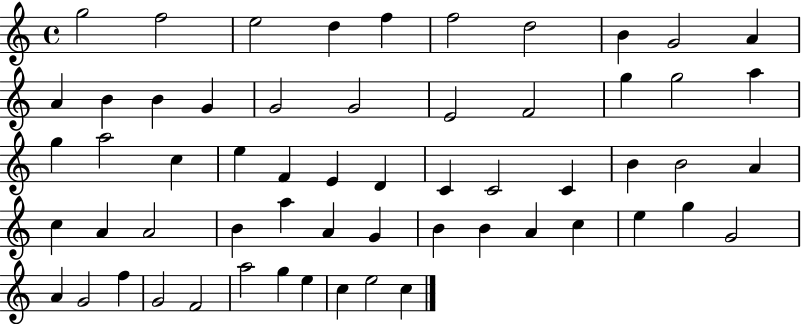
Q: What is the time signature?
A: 4/4